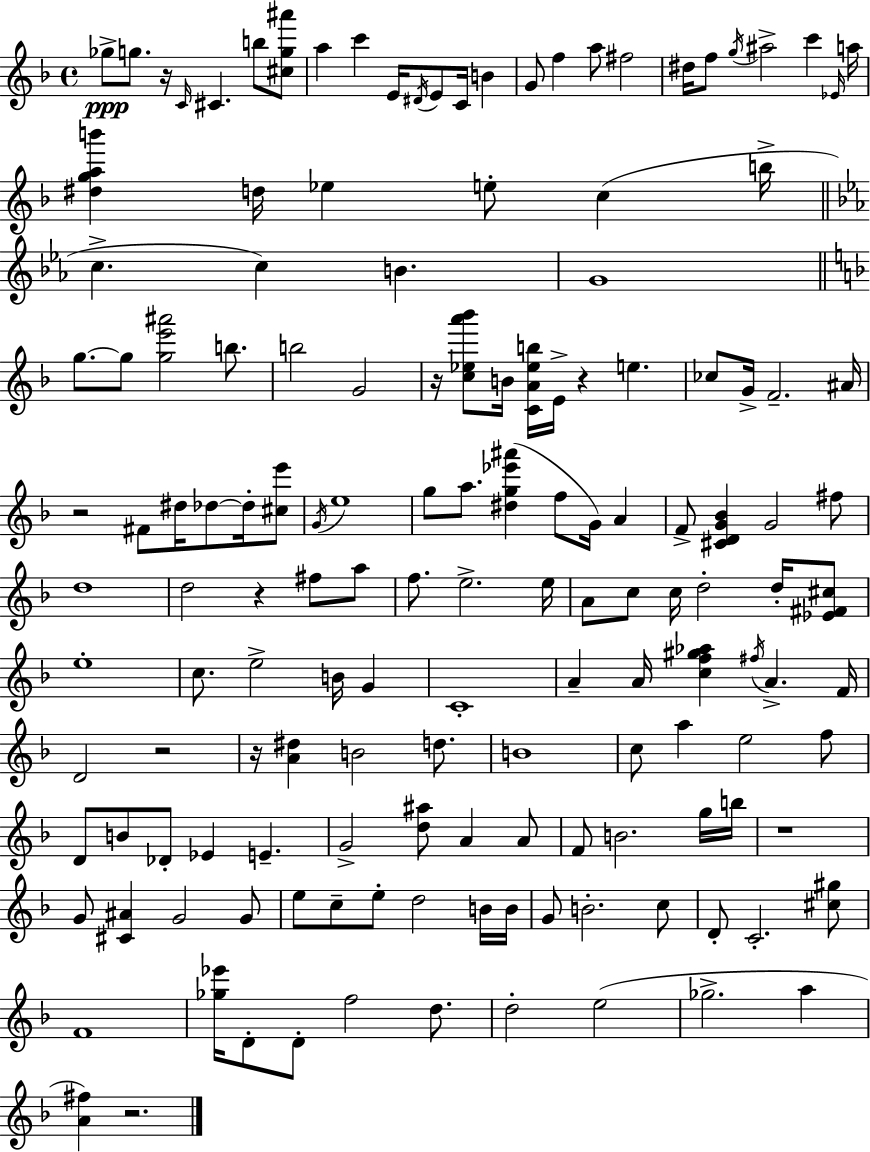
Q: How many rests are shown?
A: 9